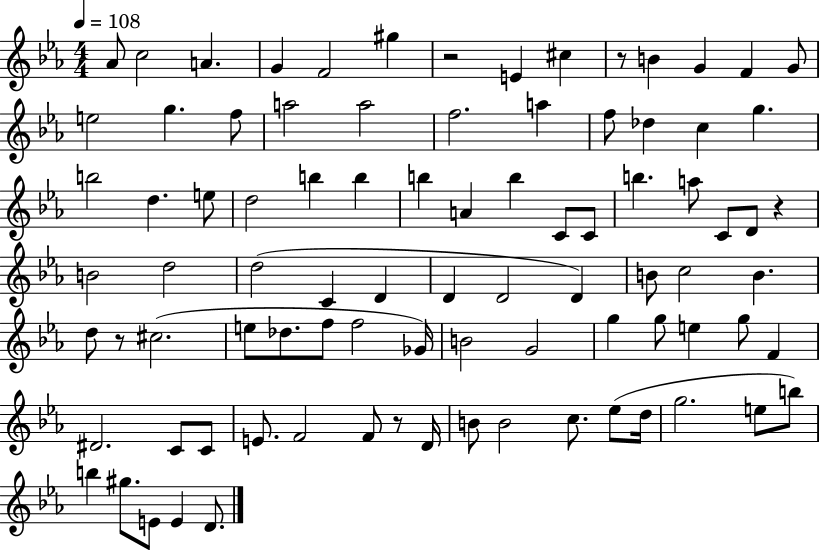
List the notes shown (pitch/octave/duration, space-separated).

Ab4/e C5/h A4/q. G4/q F4/h G#5/q R/h E4/q C#5/q R/e B4/q G4/q F4/q G4/e E5/h G5/q. F5/e A5/h A5/h F5/h. A5/q F5/e Db5/q C5/q G5/q. B5/h D5/q. E5/e D5/h B5/q B5/q B5/q A4/q B5/q C4/e C4/e B5/q. A5/e C4/e D4/e R/q B4/h D5/h D5/h C4/q D4/q D4/q D4/h D4/q B4/e C5/h B4/q. D5/e R/e C#5/h. E5/e Db5/e. F5/e F5/h Gb4/s B4/h G4/h G5/q G5/e E5/q G5/e F4/q D#4/h. C4/e C4/e E4/e. F4/h F4/e R/e D4/s B4/e B4/h C5/e. Eb5/e D5/s G5/h. E5/e B5/e B5/q G#5/e. E4/e E4/q D4/e.